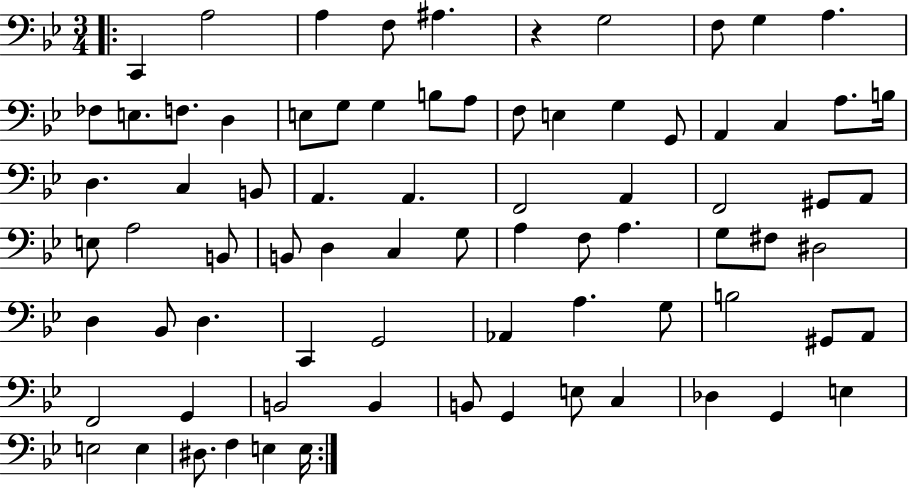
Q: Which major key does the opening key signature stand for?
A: Bb major